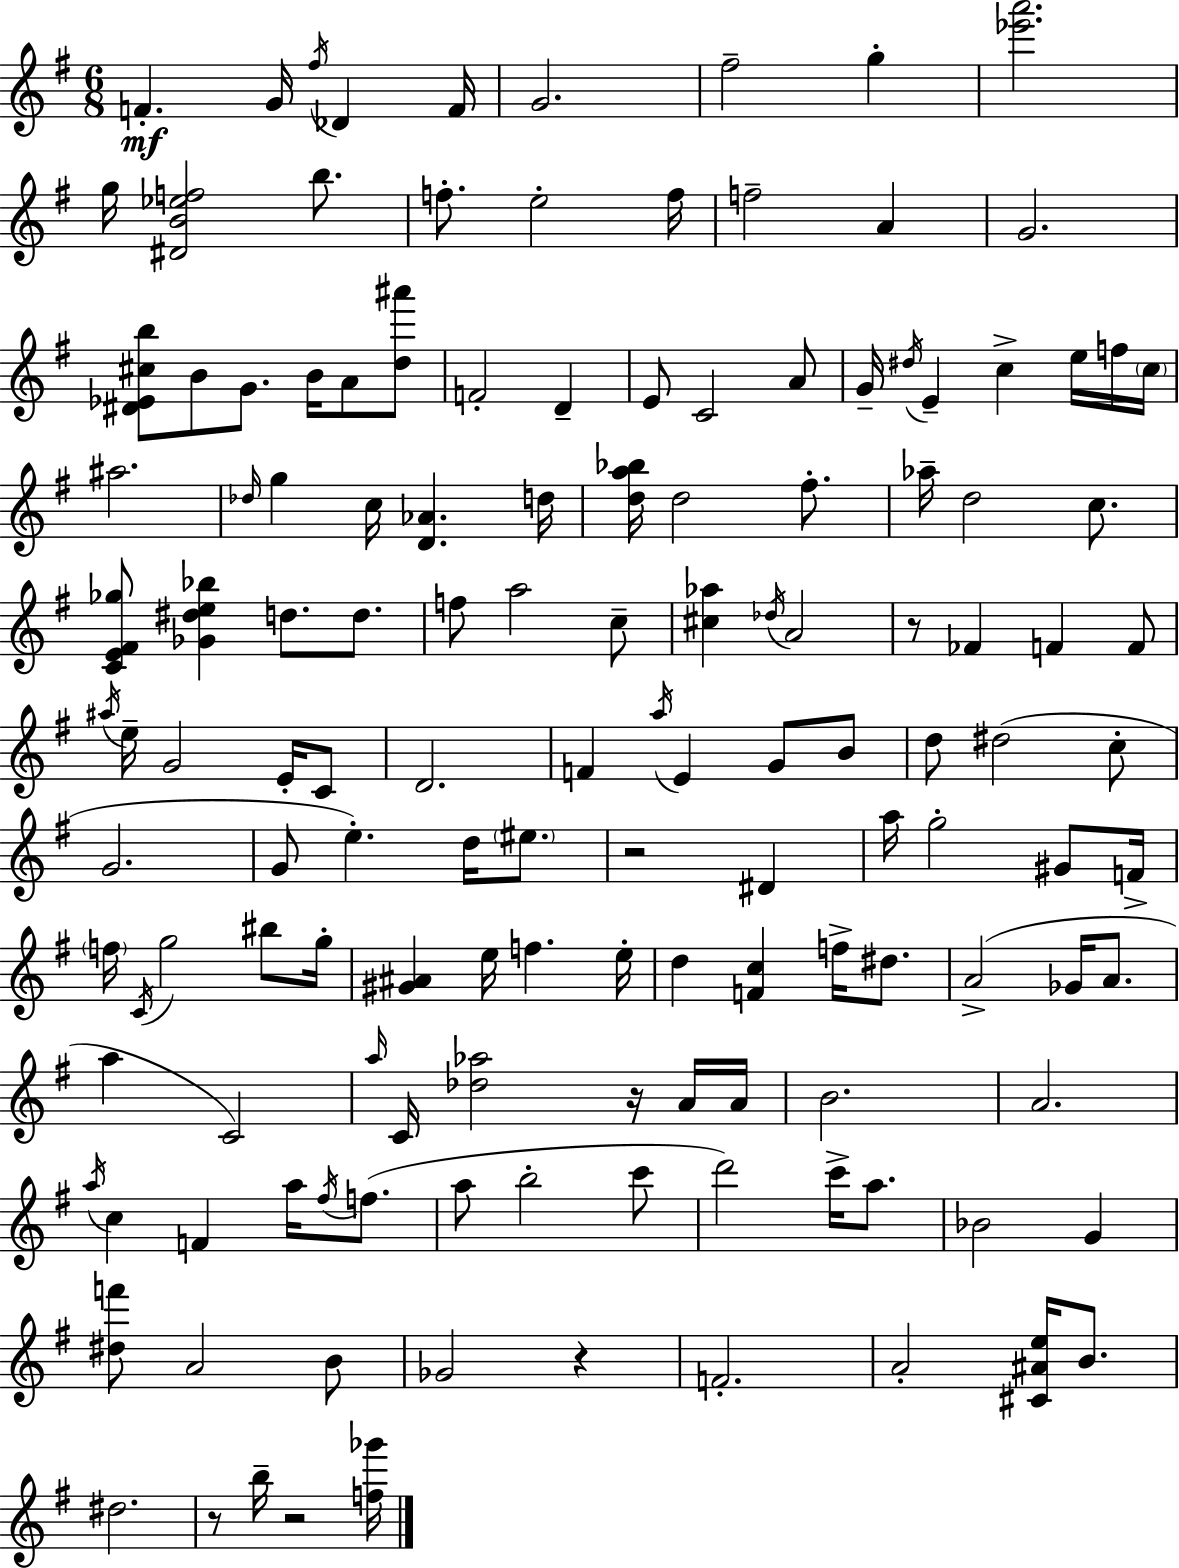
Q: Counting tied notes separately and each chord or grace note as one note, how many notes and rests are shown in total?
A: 141